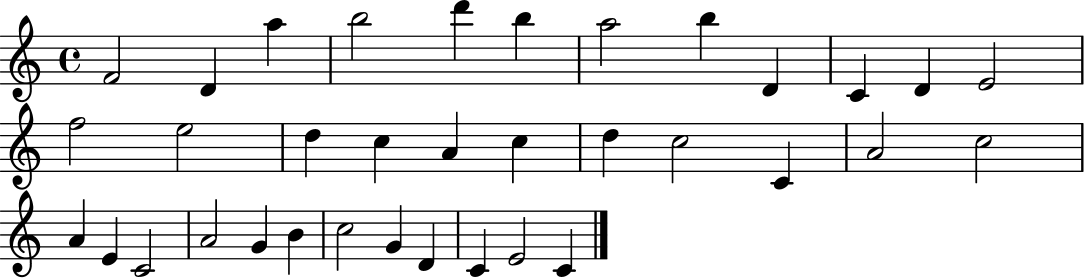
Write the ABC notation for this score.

X:1
T:
M:C
L:1/8
K:C
F4 D2 a2 | b4 d'2 b2 | a4 b2 D2 | C2 D2 E4 |
f4 e4 | d2 c2 A2 c2 | d2 c4 C2 | A4 c4 |
A2 E2 C4 | A4 G2 B2 | c4 G2 D2 | C2 E4 C2 |]